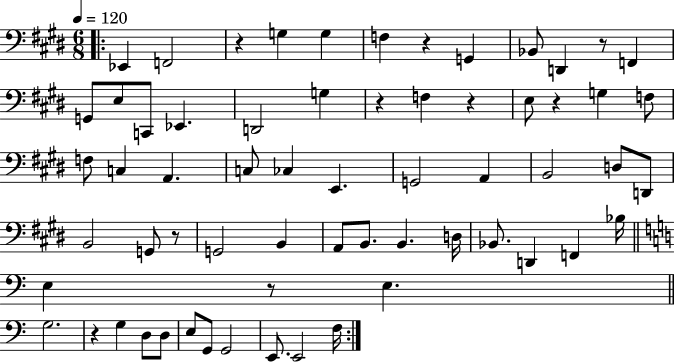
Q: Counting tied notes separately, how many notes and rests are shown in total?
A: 63